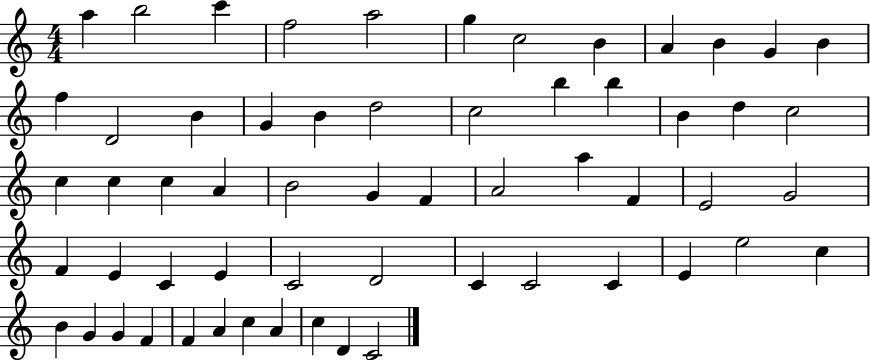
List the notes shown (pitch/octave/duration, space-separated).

A5/q B5/h C6/q F5/h A5/h G5/q C5/h B4/q A4/q B4/q G4/q B4/q F5/q D4/h B4/q G4/q B4/q D5/h C5/h B5/q B5/q B4/q D5/q C5/h C5/q C5/q C5/q A4/q B4/h G4/q F4/q A4/h A5/q F4/q E4/h G4/h F4/q E4/q C4/q E4/q C4/h D4/h C4/q C4/h C4/q E4/q E5/h C5/q B4/q G4/q G4/q F4/q F4/q A4/q C5/q A4/q C5/q D4/q C4/h